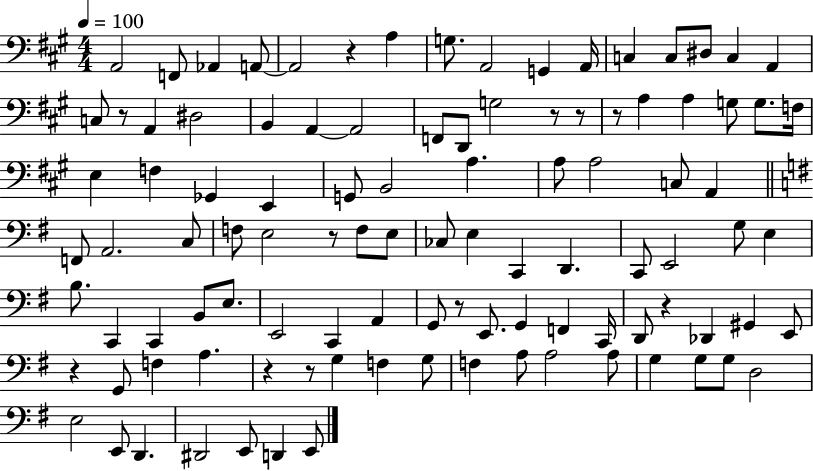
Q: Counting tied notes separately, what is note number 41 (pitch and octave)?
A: F2